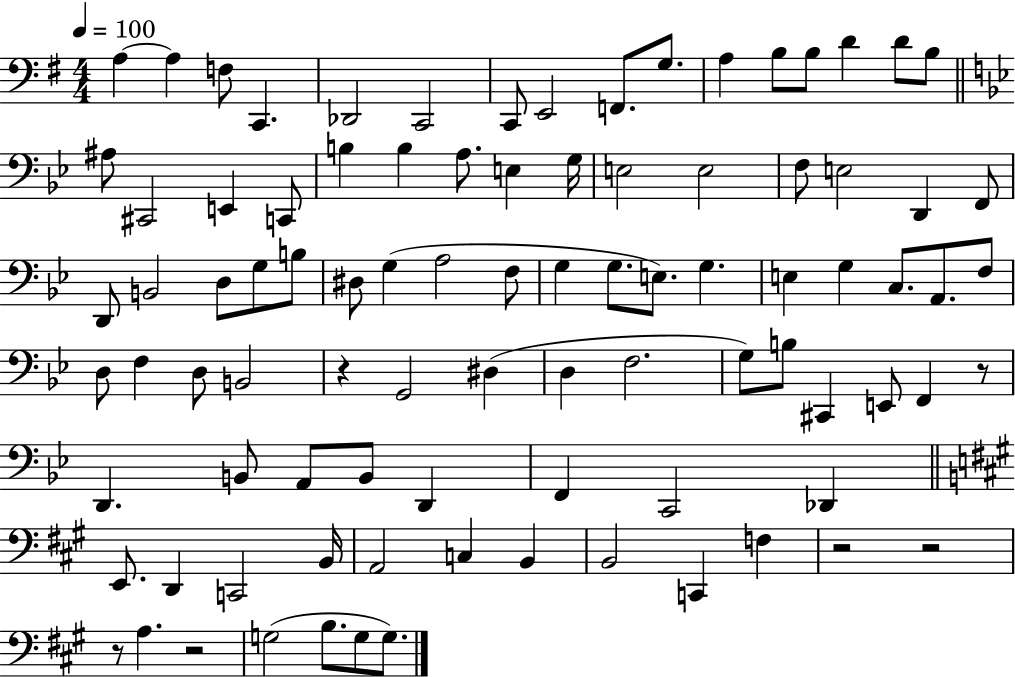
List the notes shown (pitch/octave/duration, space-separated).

A3/q A3/q F3/e C2/q. Db2/h C2/h C2/e E2/h F2/e. G3/e. A3/q B3/e B3/e D4/q D4/e B3/e A#3/e C#2/h E2/q C2/e B3/q B3/q A3/e. E3/q G3/s E3/h E3/h F3/e E3/h D2/q F2/e D2/e B2/h D3/e G3/e B3/e D#3/e G3/q A3/h F3/e G3/q G3/e. E3/e. G3/q. E3/q G3/q C3/e. A2/e. F3/e D3/e F3/q D3/e B2/h R/q G2/h D#3/q D3/q F3/h. G3/e B3/e C#2/q E2/e F2/q R/e D2/q. B2/e A2/e B2/e D2/q F2/q C2/h Db2/q E2/e. D2/q C2/h B2/s A2/h C3/q B2/q B2/h C2/q F3/q R/h R/h R/e A3/q. R/h G3/h B3/e. G3/e G3/e.